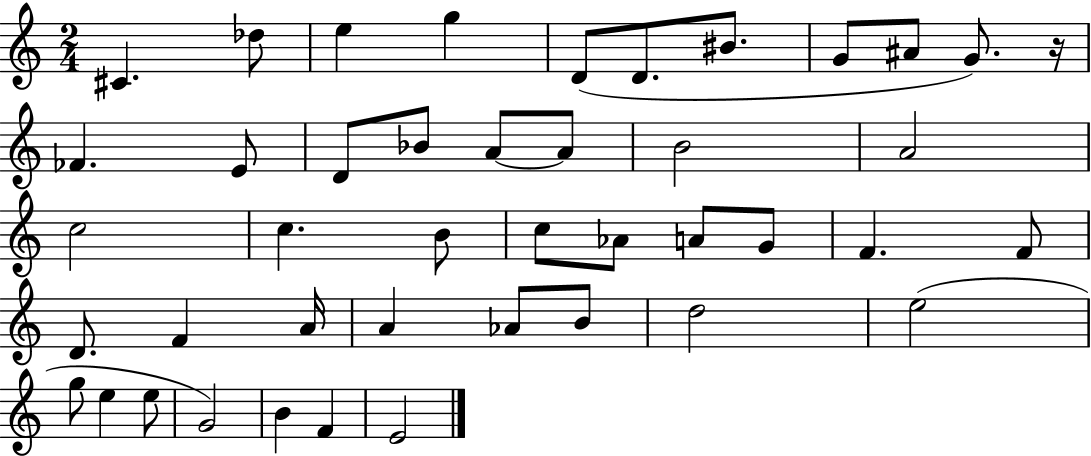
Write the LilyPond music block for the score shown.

{
  \clef treble
  \numericTimeSignature
  \time 2/4
  \key c \major
  cis'4. des''8 | e''4 g''4 | d'8( d'8. bis'8. | g'8 ais'8 g'8.) r16 | \break fes'4. e'8 | d'8 bes'8 a'8~ a'8 | b'2 | a'2 | \break c''2 | c''4. b'8 | c''8 aes'8 a'8 g'8 | f'4. f'8 | \break d'8. f'4 a'16 | a'4 aes'8 b'8 | d''2 | e''2( | \break g''8 e''4 e''8 | g'2) | b'4 f'4 | e'2 | \break \bar "|."
}